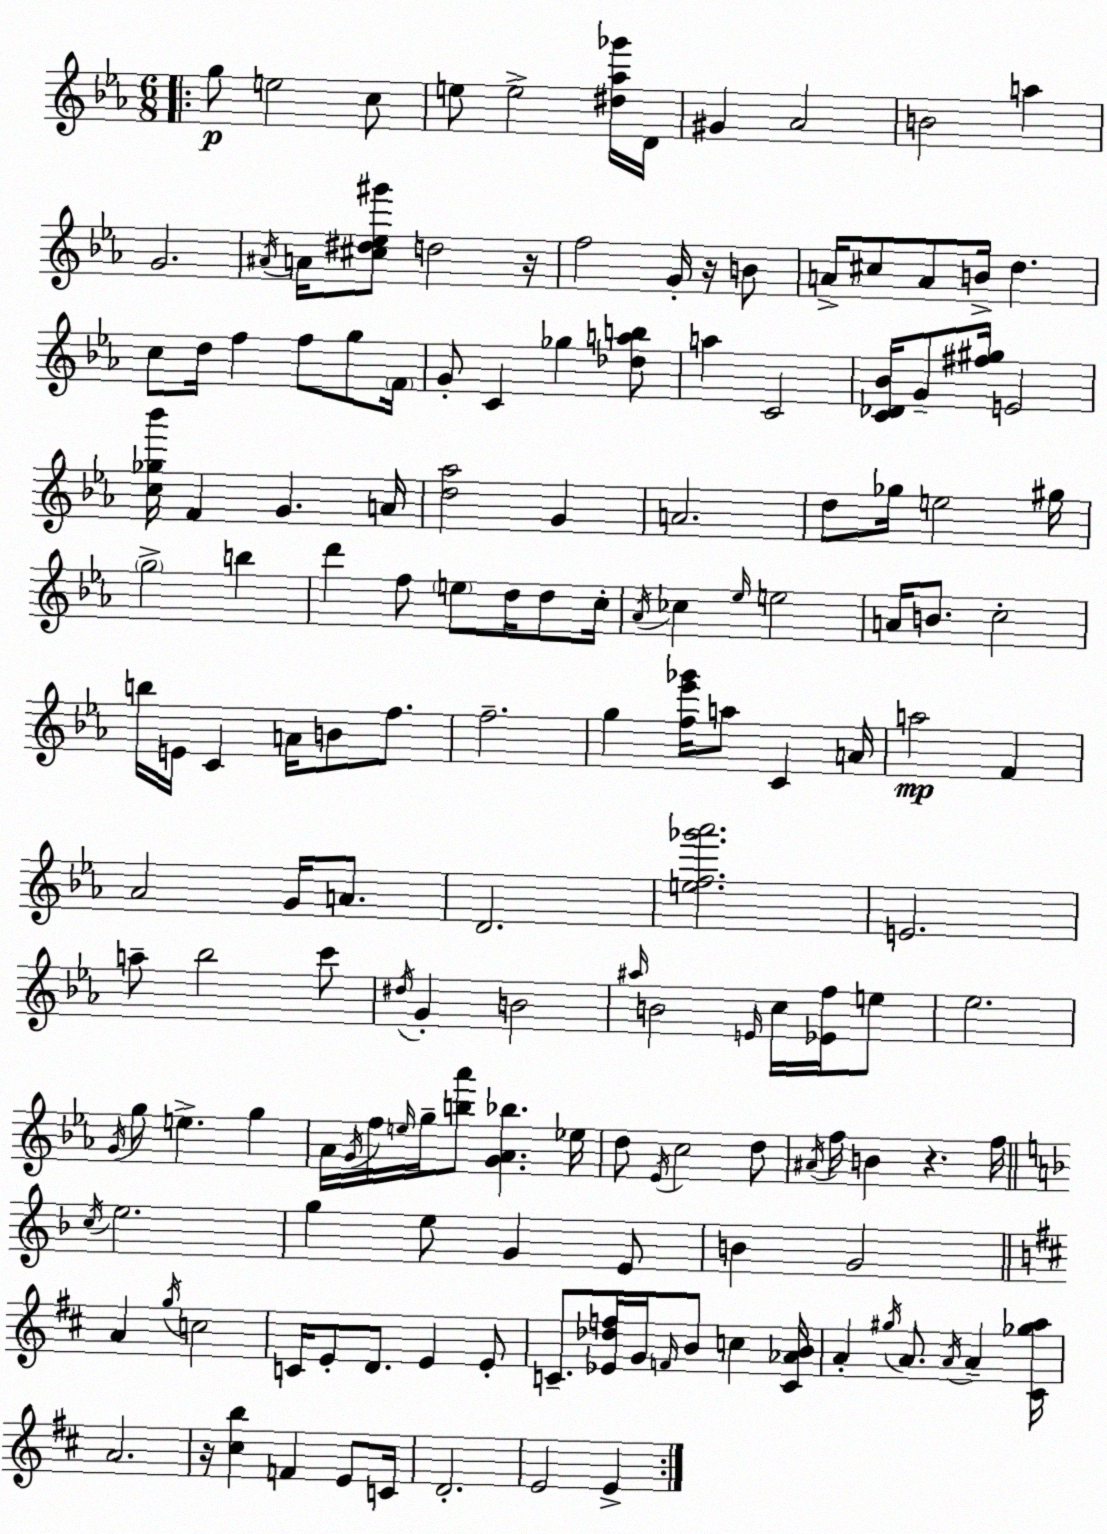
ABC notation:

X:1
T:
M:6/8
L:1/8
K:Cm
|: !p!g =e4 c | =e !accent!=e4 [^da_g']/2 =D/2 | ^G2 A4 | =B4 =a2 |
G6 | {/^A/2} =A/2 [^c^de^g'] =d4 z/2 | f4 .G/2 z/2 =B | !accent!=A/2 ^c =A !accent!=B/2 d3 |
c d/2 f2 f g F/2 | .G C2 _g2 [_d=a=b] | =a2 C4 | [C_DB]/2 !tenuto!G [^f^g]/2 =E4 |
[c_gb']/2 F2 =G3 =A/2 | [da]4 G2 | =A6 | d _g/2 =e4 ^g/2 |
!accent!g4 =b2 | d'2 f =e d/2 d .c/2 | {/A/2} _c2 {e/2} =e4 | =A/2 =B3/2 .c4 |
=b/2 =E/2 C2 =A/2 =B f3/2 | !tenuto!f6 | g2 [fe'_g']/2 =a C2 =A/2 | !mp!=a4 F2 |
A4 G/2 =A3/2 | D6 | [=ef_g'a']6 | =E6 |
!tenuto!=a b4 c' | {/^d/2} .G2 =B4 | {^a/2} =B4 {=E/2} c/2 [_Ef]/2 =e | e6 |
{/G/2} g !accent!=e3 g2 | A/2 {/G/2} f/2 {=e/2} !tenuto!g/2 [=ba'] [GA_b]3 _e/2 | d {/E/2} c4 d | {/^A/2} f/2 =B2 z3 f/2 ||
K:F
{/c/2} e6 | g2 e G2 E | =B2 G4 ||
K:D
A2 {/g/2} =c4 | =C/2 .E D3/2 E2 .E | !tenuto!=C3/2 [_E_d=f]/2 G/2 {=F/2} B =c2 [=C_AB]/2 | .A2 {/^g/2} A3/2 {/A/2} !tenuto!A2 [C_ga]/2 |
A6 | z/2 [cb]2 =F2 E =C/2 | .D6 | E4 !accent!E2 :|